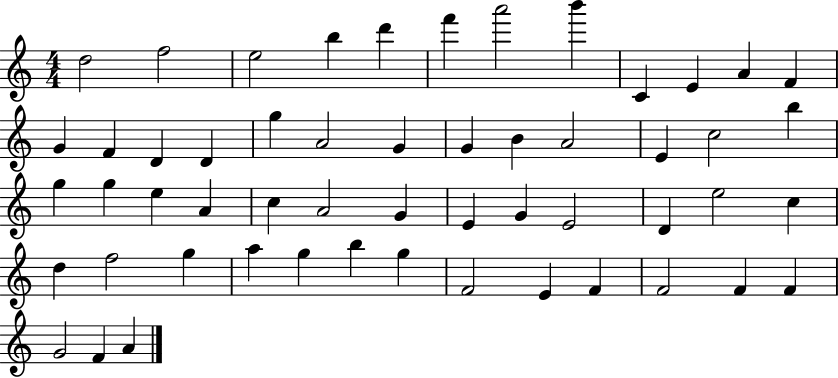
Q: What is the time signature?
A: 4/4